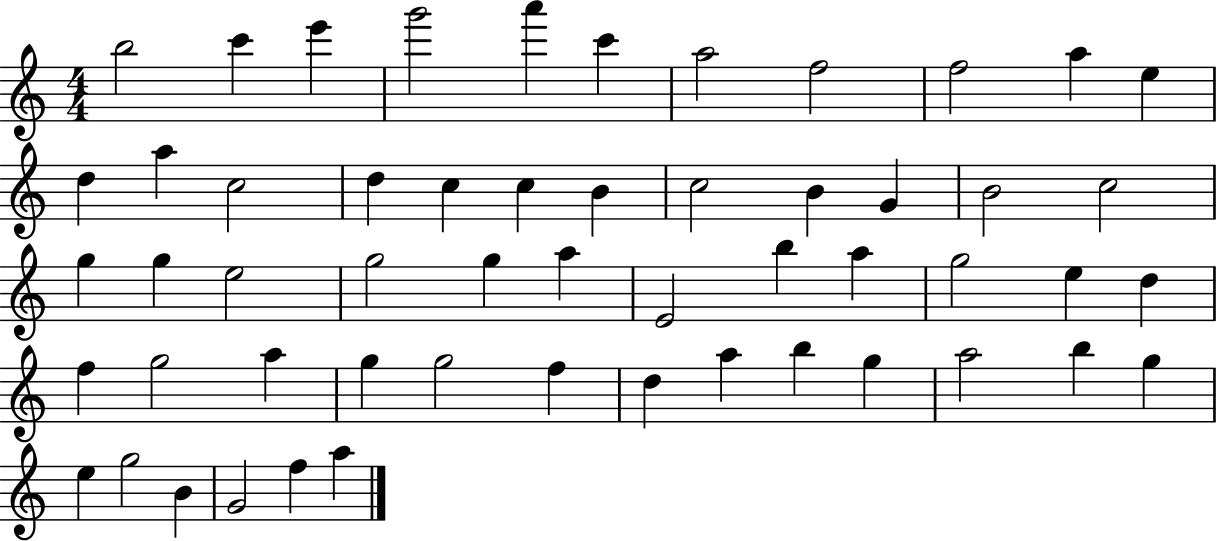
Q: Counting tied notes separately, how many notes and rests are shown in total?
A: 54